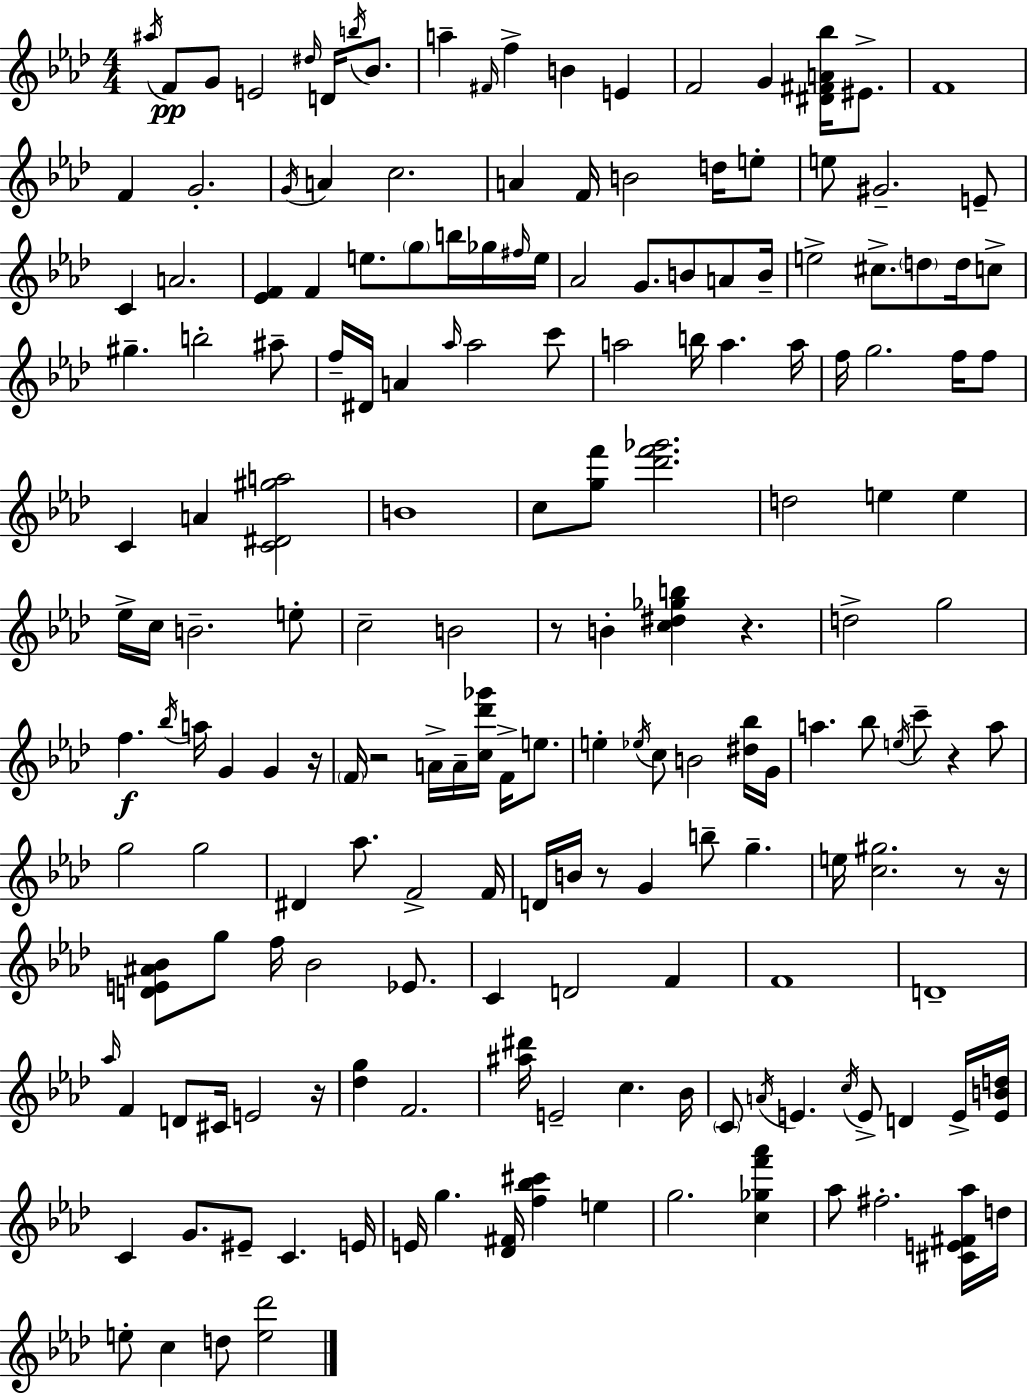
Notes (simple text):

{A#5/s} F4/e G4/e E4/h {D#5/s} D4/s {B5/s} Bb4/e. A5/q {F#4/s} F5/q B4/q E4/q F4/h G4/q [D#4,F#4,A4,Bb5]/s E#4/e. F4/w F4/q G4/h. {G4/s} A4/q C5/h. A4/q F4/s B4/h D5/s E5/e E5/e G#4/h. E4/e C4/q A4/h. [Eb4,F4]/q F4/q E5/e. G5/e B5/s Gb5/s {F#5/s} E5/s Ab4/h G4/e. B4/e A4/e B4/s E5/h C#5/e. D5/e D5/s C5/e G#5/q. B5/h A#5/e F5/s D#4/s A4/q {Ab5/s} Ab5/h C6/e A5/h B5/s A5/q. A5/s F5/s G5/h. F5/s F5/e C4/q A4/q [C4,D#4,G#5,A5]/h B4/w C5/e [G5,F6]/e [Db6,F6,Gb6]/h. D5/h E5/q E5/q Eb5/s C5/s B4/h. E5/e C5/h B4/h R/e B4/q [C5,D#5,Gb5,B5]/q R/q. D5/h G5/h F5/q. {Bb5/s} A5/s G4/q G4/q R/s F4/s R/h A4/s A4/s [C5,Db6,Gb6]/s F4/s E5/e. E5/q {Eb5/s} C5/e B4/h [D#5,Bb5]/s G4/s A5/q. Bb5/e {E5/s} C6/e R/q A5/e G5/h G5/h D#4/q Ab5/e. F4/h F4/s D4/s B4/s R/e G4/q B5/e G5/q. E5/s [C5,G#5]/h. R/e R/s [D4,E4,A#4,Bb4]/e G5/e F5/s Bb4/h Eb4/e. C4/q D4/h F4/q F4/w D4/w {Ab5/s} F4/q D4/e C#4/s E4/h R/s [Db5,G5]/q F4/h. [A#5,D#6]/s E4/h C5/q. Bb4/s C4/e {A4/s} E4/q. {C5/s} E4/e D4/q E4/s [E4,B4,D5]/s C4/q G4/e. E#4/e C4/q. E4/s E4/s G5/q. [Db4,F#4]/s [F5,Bb5,C#6]/q E5/q G5/h. [C5,Gb5,F6,Ab6]/q Ab5/e F#5/h. [C#4,E4,F#4,Ab5]/s D5/s E5/e C5/q D5/e [E5,Db6]/h